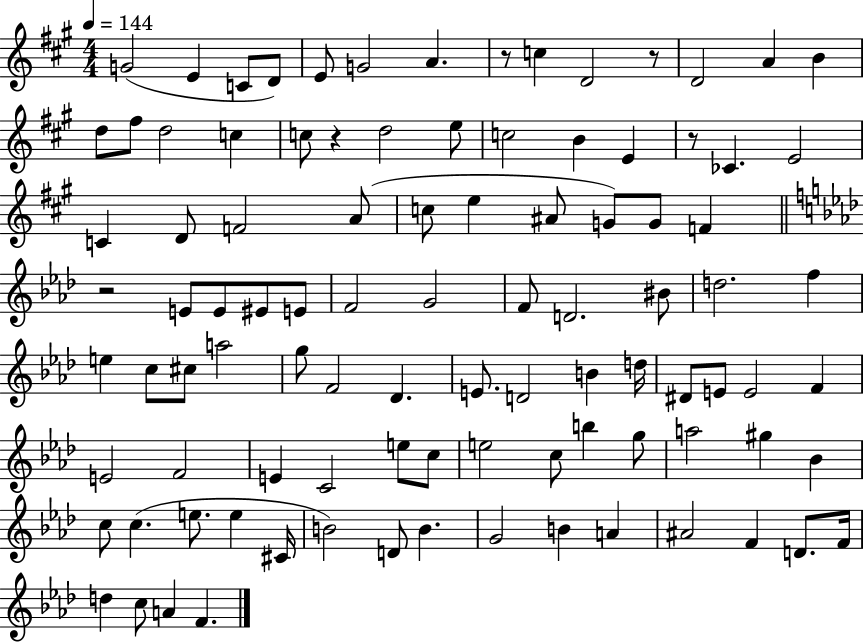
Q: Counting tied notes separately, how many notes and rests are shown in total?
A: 97